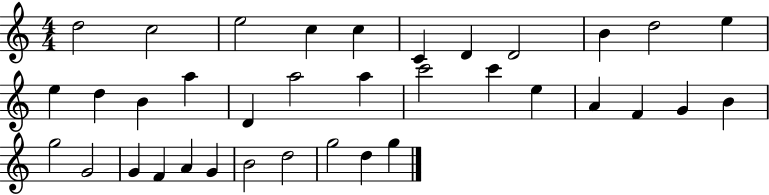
{
  \clef treble
  \numericTimeSignature
  \time 4/4
  \key c \major
  d''2 c''2 | e''2 c''4 c''4 | c'4 d'4 d'2 | b'4 d''2 e''4 | \break e''4 d''4 b'4 a''4 | d'4 a''2 a''4 | c'''2 c'''4 e''4 | a'4 f'4 g'4 b'4 | \break g''2 g'2 | g'4 f'4 a'4 g'4 | b'2 d''2 | g''2 d''4 g''4 | \break \bar "|."
}